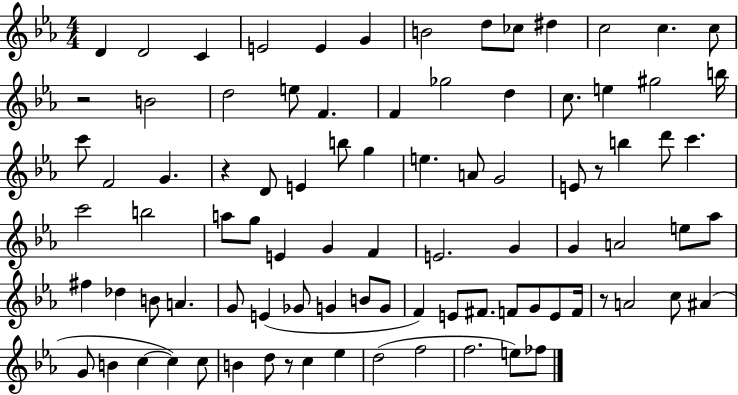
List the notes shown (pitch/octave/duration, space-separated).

D4/q D4/h C4/q E4/h E4/q G4/q B4/h D5/e Cb5/e D#5/q C5/h C5/q. C5/e R/h B4/h D5/h E5/e F4/q. F4/q Gb5/h D5/q C5/e. E5/q G#5/h B5/s C6/e F4/h G4/q. R/q D4/e E4/q B5/e G5/q E5/q. A4/e G4/h E4/e R/e B5/q D6/e C6/q. C6/h B5/h A5/e G5/e E4/q G4/q F4/q E4/h. G4/q G4/q A4/h E5/e Ab5/e F#5/q Db5/q B4/e A4/q. G4/e E4/q Gb4/e G4/q B4/e G4/e F4/q E4/e F#4/e. F4/e G4/e E4/e F4/s R/e A4/h C5/e A#4/q G4/e B4/q C5/q C5/q C5/e B4/q D5/e R/e C5/q Eb5/q D5/h F5/h F5/h. E5/e Fb5/e